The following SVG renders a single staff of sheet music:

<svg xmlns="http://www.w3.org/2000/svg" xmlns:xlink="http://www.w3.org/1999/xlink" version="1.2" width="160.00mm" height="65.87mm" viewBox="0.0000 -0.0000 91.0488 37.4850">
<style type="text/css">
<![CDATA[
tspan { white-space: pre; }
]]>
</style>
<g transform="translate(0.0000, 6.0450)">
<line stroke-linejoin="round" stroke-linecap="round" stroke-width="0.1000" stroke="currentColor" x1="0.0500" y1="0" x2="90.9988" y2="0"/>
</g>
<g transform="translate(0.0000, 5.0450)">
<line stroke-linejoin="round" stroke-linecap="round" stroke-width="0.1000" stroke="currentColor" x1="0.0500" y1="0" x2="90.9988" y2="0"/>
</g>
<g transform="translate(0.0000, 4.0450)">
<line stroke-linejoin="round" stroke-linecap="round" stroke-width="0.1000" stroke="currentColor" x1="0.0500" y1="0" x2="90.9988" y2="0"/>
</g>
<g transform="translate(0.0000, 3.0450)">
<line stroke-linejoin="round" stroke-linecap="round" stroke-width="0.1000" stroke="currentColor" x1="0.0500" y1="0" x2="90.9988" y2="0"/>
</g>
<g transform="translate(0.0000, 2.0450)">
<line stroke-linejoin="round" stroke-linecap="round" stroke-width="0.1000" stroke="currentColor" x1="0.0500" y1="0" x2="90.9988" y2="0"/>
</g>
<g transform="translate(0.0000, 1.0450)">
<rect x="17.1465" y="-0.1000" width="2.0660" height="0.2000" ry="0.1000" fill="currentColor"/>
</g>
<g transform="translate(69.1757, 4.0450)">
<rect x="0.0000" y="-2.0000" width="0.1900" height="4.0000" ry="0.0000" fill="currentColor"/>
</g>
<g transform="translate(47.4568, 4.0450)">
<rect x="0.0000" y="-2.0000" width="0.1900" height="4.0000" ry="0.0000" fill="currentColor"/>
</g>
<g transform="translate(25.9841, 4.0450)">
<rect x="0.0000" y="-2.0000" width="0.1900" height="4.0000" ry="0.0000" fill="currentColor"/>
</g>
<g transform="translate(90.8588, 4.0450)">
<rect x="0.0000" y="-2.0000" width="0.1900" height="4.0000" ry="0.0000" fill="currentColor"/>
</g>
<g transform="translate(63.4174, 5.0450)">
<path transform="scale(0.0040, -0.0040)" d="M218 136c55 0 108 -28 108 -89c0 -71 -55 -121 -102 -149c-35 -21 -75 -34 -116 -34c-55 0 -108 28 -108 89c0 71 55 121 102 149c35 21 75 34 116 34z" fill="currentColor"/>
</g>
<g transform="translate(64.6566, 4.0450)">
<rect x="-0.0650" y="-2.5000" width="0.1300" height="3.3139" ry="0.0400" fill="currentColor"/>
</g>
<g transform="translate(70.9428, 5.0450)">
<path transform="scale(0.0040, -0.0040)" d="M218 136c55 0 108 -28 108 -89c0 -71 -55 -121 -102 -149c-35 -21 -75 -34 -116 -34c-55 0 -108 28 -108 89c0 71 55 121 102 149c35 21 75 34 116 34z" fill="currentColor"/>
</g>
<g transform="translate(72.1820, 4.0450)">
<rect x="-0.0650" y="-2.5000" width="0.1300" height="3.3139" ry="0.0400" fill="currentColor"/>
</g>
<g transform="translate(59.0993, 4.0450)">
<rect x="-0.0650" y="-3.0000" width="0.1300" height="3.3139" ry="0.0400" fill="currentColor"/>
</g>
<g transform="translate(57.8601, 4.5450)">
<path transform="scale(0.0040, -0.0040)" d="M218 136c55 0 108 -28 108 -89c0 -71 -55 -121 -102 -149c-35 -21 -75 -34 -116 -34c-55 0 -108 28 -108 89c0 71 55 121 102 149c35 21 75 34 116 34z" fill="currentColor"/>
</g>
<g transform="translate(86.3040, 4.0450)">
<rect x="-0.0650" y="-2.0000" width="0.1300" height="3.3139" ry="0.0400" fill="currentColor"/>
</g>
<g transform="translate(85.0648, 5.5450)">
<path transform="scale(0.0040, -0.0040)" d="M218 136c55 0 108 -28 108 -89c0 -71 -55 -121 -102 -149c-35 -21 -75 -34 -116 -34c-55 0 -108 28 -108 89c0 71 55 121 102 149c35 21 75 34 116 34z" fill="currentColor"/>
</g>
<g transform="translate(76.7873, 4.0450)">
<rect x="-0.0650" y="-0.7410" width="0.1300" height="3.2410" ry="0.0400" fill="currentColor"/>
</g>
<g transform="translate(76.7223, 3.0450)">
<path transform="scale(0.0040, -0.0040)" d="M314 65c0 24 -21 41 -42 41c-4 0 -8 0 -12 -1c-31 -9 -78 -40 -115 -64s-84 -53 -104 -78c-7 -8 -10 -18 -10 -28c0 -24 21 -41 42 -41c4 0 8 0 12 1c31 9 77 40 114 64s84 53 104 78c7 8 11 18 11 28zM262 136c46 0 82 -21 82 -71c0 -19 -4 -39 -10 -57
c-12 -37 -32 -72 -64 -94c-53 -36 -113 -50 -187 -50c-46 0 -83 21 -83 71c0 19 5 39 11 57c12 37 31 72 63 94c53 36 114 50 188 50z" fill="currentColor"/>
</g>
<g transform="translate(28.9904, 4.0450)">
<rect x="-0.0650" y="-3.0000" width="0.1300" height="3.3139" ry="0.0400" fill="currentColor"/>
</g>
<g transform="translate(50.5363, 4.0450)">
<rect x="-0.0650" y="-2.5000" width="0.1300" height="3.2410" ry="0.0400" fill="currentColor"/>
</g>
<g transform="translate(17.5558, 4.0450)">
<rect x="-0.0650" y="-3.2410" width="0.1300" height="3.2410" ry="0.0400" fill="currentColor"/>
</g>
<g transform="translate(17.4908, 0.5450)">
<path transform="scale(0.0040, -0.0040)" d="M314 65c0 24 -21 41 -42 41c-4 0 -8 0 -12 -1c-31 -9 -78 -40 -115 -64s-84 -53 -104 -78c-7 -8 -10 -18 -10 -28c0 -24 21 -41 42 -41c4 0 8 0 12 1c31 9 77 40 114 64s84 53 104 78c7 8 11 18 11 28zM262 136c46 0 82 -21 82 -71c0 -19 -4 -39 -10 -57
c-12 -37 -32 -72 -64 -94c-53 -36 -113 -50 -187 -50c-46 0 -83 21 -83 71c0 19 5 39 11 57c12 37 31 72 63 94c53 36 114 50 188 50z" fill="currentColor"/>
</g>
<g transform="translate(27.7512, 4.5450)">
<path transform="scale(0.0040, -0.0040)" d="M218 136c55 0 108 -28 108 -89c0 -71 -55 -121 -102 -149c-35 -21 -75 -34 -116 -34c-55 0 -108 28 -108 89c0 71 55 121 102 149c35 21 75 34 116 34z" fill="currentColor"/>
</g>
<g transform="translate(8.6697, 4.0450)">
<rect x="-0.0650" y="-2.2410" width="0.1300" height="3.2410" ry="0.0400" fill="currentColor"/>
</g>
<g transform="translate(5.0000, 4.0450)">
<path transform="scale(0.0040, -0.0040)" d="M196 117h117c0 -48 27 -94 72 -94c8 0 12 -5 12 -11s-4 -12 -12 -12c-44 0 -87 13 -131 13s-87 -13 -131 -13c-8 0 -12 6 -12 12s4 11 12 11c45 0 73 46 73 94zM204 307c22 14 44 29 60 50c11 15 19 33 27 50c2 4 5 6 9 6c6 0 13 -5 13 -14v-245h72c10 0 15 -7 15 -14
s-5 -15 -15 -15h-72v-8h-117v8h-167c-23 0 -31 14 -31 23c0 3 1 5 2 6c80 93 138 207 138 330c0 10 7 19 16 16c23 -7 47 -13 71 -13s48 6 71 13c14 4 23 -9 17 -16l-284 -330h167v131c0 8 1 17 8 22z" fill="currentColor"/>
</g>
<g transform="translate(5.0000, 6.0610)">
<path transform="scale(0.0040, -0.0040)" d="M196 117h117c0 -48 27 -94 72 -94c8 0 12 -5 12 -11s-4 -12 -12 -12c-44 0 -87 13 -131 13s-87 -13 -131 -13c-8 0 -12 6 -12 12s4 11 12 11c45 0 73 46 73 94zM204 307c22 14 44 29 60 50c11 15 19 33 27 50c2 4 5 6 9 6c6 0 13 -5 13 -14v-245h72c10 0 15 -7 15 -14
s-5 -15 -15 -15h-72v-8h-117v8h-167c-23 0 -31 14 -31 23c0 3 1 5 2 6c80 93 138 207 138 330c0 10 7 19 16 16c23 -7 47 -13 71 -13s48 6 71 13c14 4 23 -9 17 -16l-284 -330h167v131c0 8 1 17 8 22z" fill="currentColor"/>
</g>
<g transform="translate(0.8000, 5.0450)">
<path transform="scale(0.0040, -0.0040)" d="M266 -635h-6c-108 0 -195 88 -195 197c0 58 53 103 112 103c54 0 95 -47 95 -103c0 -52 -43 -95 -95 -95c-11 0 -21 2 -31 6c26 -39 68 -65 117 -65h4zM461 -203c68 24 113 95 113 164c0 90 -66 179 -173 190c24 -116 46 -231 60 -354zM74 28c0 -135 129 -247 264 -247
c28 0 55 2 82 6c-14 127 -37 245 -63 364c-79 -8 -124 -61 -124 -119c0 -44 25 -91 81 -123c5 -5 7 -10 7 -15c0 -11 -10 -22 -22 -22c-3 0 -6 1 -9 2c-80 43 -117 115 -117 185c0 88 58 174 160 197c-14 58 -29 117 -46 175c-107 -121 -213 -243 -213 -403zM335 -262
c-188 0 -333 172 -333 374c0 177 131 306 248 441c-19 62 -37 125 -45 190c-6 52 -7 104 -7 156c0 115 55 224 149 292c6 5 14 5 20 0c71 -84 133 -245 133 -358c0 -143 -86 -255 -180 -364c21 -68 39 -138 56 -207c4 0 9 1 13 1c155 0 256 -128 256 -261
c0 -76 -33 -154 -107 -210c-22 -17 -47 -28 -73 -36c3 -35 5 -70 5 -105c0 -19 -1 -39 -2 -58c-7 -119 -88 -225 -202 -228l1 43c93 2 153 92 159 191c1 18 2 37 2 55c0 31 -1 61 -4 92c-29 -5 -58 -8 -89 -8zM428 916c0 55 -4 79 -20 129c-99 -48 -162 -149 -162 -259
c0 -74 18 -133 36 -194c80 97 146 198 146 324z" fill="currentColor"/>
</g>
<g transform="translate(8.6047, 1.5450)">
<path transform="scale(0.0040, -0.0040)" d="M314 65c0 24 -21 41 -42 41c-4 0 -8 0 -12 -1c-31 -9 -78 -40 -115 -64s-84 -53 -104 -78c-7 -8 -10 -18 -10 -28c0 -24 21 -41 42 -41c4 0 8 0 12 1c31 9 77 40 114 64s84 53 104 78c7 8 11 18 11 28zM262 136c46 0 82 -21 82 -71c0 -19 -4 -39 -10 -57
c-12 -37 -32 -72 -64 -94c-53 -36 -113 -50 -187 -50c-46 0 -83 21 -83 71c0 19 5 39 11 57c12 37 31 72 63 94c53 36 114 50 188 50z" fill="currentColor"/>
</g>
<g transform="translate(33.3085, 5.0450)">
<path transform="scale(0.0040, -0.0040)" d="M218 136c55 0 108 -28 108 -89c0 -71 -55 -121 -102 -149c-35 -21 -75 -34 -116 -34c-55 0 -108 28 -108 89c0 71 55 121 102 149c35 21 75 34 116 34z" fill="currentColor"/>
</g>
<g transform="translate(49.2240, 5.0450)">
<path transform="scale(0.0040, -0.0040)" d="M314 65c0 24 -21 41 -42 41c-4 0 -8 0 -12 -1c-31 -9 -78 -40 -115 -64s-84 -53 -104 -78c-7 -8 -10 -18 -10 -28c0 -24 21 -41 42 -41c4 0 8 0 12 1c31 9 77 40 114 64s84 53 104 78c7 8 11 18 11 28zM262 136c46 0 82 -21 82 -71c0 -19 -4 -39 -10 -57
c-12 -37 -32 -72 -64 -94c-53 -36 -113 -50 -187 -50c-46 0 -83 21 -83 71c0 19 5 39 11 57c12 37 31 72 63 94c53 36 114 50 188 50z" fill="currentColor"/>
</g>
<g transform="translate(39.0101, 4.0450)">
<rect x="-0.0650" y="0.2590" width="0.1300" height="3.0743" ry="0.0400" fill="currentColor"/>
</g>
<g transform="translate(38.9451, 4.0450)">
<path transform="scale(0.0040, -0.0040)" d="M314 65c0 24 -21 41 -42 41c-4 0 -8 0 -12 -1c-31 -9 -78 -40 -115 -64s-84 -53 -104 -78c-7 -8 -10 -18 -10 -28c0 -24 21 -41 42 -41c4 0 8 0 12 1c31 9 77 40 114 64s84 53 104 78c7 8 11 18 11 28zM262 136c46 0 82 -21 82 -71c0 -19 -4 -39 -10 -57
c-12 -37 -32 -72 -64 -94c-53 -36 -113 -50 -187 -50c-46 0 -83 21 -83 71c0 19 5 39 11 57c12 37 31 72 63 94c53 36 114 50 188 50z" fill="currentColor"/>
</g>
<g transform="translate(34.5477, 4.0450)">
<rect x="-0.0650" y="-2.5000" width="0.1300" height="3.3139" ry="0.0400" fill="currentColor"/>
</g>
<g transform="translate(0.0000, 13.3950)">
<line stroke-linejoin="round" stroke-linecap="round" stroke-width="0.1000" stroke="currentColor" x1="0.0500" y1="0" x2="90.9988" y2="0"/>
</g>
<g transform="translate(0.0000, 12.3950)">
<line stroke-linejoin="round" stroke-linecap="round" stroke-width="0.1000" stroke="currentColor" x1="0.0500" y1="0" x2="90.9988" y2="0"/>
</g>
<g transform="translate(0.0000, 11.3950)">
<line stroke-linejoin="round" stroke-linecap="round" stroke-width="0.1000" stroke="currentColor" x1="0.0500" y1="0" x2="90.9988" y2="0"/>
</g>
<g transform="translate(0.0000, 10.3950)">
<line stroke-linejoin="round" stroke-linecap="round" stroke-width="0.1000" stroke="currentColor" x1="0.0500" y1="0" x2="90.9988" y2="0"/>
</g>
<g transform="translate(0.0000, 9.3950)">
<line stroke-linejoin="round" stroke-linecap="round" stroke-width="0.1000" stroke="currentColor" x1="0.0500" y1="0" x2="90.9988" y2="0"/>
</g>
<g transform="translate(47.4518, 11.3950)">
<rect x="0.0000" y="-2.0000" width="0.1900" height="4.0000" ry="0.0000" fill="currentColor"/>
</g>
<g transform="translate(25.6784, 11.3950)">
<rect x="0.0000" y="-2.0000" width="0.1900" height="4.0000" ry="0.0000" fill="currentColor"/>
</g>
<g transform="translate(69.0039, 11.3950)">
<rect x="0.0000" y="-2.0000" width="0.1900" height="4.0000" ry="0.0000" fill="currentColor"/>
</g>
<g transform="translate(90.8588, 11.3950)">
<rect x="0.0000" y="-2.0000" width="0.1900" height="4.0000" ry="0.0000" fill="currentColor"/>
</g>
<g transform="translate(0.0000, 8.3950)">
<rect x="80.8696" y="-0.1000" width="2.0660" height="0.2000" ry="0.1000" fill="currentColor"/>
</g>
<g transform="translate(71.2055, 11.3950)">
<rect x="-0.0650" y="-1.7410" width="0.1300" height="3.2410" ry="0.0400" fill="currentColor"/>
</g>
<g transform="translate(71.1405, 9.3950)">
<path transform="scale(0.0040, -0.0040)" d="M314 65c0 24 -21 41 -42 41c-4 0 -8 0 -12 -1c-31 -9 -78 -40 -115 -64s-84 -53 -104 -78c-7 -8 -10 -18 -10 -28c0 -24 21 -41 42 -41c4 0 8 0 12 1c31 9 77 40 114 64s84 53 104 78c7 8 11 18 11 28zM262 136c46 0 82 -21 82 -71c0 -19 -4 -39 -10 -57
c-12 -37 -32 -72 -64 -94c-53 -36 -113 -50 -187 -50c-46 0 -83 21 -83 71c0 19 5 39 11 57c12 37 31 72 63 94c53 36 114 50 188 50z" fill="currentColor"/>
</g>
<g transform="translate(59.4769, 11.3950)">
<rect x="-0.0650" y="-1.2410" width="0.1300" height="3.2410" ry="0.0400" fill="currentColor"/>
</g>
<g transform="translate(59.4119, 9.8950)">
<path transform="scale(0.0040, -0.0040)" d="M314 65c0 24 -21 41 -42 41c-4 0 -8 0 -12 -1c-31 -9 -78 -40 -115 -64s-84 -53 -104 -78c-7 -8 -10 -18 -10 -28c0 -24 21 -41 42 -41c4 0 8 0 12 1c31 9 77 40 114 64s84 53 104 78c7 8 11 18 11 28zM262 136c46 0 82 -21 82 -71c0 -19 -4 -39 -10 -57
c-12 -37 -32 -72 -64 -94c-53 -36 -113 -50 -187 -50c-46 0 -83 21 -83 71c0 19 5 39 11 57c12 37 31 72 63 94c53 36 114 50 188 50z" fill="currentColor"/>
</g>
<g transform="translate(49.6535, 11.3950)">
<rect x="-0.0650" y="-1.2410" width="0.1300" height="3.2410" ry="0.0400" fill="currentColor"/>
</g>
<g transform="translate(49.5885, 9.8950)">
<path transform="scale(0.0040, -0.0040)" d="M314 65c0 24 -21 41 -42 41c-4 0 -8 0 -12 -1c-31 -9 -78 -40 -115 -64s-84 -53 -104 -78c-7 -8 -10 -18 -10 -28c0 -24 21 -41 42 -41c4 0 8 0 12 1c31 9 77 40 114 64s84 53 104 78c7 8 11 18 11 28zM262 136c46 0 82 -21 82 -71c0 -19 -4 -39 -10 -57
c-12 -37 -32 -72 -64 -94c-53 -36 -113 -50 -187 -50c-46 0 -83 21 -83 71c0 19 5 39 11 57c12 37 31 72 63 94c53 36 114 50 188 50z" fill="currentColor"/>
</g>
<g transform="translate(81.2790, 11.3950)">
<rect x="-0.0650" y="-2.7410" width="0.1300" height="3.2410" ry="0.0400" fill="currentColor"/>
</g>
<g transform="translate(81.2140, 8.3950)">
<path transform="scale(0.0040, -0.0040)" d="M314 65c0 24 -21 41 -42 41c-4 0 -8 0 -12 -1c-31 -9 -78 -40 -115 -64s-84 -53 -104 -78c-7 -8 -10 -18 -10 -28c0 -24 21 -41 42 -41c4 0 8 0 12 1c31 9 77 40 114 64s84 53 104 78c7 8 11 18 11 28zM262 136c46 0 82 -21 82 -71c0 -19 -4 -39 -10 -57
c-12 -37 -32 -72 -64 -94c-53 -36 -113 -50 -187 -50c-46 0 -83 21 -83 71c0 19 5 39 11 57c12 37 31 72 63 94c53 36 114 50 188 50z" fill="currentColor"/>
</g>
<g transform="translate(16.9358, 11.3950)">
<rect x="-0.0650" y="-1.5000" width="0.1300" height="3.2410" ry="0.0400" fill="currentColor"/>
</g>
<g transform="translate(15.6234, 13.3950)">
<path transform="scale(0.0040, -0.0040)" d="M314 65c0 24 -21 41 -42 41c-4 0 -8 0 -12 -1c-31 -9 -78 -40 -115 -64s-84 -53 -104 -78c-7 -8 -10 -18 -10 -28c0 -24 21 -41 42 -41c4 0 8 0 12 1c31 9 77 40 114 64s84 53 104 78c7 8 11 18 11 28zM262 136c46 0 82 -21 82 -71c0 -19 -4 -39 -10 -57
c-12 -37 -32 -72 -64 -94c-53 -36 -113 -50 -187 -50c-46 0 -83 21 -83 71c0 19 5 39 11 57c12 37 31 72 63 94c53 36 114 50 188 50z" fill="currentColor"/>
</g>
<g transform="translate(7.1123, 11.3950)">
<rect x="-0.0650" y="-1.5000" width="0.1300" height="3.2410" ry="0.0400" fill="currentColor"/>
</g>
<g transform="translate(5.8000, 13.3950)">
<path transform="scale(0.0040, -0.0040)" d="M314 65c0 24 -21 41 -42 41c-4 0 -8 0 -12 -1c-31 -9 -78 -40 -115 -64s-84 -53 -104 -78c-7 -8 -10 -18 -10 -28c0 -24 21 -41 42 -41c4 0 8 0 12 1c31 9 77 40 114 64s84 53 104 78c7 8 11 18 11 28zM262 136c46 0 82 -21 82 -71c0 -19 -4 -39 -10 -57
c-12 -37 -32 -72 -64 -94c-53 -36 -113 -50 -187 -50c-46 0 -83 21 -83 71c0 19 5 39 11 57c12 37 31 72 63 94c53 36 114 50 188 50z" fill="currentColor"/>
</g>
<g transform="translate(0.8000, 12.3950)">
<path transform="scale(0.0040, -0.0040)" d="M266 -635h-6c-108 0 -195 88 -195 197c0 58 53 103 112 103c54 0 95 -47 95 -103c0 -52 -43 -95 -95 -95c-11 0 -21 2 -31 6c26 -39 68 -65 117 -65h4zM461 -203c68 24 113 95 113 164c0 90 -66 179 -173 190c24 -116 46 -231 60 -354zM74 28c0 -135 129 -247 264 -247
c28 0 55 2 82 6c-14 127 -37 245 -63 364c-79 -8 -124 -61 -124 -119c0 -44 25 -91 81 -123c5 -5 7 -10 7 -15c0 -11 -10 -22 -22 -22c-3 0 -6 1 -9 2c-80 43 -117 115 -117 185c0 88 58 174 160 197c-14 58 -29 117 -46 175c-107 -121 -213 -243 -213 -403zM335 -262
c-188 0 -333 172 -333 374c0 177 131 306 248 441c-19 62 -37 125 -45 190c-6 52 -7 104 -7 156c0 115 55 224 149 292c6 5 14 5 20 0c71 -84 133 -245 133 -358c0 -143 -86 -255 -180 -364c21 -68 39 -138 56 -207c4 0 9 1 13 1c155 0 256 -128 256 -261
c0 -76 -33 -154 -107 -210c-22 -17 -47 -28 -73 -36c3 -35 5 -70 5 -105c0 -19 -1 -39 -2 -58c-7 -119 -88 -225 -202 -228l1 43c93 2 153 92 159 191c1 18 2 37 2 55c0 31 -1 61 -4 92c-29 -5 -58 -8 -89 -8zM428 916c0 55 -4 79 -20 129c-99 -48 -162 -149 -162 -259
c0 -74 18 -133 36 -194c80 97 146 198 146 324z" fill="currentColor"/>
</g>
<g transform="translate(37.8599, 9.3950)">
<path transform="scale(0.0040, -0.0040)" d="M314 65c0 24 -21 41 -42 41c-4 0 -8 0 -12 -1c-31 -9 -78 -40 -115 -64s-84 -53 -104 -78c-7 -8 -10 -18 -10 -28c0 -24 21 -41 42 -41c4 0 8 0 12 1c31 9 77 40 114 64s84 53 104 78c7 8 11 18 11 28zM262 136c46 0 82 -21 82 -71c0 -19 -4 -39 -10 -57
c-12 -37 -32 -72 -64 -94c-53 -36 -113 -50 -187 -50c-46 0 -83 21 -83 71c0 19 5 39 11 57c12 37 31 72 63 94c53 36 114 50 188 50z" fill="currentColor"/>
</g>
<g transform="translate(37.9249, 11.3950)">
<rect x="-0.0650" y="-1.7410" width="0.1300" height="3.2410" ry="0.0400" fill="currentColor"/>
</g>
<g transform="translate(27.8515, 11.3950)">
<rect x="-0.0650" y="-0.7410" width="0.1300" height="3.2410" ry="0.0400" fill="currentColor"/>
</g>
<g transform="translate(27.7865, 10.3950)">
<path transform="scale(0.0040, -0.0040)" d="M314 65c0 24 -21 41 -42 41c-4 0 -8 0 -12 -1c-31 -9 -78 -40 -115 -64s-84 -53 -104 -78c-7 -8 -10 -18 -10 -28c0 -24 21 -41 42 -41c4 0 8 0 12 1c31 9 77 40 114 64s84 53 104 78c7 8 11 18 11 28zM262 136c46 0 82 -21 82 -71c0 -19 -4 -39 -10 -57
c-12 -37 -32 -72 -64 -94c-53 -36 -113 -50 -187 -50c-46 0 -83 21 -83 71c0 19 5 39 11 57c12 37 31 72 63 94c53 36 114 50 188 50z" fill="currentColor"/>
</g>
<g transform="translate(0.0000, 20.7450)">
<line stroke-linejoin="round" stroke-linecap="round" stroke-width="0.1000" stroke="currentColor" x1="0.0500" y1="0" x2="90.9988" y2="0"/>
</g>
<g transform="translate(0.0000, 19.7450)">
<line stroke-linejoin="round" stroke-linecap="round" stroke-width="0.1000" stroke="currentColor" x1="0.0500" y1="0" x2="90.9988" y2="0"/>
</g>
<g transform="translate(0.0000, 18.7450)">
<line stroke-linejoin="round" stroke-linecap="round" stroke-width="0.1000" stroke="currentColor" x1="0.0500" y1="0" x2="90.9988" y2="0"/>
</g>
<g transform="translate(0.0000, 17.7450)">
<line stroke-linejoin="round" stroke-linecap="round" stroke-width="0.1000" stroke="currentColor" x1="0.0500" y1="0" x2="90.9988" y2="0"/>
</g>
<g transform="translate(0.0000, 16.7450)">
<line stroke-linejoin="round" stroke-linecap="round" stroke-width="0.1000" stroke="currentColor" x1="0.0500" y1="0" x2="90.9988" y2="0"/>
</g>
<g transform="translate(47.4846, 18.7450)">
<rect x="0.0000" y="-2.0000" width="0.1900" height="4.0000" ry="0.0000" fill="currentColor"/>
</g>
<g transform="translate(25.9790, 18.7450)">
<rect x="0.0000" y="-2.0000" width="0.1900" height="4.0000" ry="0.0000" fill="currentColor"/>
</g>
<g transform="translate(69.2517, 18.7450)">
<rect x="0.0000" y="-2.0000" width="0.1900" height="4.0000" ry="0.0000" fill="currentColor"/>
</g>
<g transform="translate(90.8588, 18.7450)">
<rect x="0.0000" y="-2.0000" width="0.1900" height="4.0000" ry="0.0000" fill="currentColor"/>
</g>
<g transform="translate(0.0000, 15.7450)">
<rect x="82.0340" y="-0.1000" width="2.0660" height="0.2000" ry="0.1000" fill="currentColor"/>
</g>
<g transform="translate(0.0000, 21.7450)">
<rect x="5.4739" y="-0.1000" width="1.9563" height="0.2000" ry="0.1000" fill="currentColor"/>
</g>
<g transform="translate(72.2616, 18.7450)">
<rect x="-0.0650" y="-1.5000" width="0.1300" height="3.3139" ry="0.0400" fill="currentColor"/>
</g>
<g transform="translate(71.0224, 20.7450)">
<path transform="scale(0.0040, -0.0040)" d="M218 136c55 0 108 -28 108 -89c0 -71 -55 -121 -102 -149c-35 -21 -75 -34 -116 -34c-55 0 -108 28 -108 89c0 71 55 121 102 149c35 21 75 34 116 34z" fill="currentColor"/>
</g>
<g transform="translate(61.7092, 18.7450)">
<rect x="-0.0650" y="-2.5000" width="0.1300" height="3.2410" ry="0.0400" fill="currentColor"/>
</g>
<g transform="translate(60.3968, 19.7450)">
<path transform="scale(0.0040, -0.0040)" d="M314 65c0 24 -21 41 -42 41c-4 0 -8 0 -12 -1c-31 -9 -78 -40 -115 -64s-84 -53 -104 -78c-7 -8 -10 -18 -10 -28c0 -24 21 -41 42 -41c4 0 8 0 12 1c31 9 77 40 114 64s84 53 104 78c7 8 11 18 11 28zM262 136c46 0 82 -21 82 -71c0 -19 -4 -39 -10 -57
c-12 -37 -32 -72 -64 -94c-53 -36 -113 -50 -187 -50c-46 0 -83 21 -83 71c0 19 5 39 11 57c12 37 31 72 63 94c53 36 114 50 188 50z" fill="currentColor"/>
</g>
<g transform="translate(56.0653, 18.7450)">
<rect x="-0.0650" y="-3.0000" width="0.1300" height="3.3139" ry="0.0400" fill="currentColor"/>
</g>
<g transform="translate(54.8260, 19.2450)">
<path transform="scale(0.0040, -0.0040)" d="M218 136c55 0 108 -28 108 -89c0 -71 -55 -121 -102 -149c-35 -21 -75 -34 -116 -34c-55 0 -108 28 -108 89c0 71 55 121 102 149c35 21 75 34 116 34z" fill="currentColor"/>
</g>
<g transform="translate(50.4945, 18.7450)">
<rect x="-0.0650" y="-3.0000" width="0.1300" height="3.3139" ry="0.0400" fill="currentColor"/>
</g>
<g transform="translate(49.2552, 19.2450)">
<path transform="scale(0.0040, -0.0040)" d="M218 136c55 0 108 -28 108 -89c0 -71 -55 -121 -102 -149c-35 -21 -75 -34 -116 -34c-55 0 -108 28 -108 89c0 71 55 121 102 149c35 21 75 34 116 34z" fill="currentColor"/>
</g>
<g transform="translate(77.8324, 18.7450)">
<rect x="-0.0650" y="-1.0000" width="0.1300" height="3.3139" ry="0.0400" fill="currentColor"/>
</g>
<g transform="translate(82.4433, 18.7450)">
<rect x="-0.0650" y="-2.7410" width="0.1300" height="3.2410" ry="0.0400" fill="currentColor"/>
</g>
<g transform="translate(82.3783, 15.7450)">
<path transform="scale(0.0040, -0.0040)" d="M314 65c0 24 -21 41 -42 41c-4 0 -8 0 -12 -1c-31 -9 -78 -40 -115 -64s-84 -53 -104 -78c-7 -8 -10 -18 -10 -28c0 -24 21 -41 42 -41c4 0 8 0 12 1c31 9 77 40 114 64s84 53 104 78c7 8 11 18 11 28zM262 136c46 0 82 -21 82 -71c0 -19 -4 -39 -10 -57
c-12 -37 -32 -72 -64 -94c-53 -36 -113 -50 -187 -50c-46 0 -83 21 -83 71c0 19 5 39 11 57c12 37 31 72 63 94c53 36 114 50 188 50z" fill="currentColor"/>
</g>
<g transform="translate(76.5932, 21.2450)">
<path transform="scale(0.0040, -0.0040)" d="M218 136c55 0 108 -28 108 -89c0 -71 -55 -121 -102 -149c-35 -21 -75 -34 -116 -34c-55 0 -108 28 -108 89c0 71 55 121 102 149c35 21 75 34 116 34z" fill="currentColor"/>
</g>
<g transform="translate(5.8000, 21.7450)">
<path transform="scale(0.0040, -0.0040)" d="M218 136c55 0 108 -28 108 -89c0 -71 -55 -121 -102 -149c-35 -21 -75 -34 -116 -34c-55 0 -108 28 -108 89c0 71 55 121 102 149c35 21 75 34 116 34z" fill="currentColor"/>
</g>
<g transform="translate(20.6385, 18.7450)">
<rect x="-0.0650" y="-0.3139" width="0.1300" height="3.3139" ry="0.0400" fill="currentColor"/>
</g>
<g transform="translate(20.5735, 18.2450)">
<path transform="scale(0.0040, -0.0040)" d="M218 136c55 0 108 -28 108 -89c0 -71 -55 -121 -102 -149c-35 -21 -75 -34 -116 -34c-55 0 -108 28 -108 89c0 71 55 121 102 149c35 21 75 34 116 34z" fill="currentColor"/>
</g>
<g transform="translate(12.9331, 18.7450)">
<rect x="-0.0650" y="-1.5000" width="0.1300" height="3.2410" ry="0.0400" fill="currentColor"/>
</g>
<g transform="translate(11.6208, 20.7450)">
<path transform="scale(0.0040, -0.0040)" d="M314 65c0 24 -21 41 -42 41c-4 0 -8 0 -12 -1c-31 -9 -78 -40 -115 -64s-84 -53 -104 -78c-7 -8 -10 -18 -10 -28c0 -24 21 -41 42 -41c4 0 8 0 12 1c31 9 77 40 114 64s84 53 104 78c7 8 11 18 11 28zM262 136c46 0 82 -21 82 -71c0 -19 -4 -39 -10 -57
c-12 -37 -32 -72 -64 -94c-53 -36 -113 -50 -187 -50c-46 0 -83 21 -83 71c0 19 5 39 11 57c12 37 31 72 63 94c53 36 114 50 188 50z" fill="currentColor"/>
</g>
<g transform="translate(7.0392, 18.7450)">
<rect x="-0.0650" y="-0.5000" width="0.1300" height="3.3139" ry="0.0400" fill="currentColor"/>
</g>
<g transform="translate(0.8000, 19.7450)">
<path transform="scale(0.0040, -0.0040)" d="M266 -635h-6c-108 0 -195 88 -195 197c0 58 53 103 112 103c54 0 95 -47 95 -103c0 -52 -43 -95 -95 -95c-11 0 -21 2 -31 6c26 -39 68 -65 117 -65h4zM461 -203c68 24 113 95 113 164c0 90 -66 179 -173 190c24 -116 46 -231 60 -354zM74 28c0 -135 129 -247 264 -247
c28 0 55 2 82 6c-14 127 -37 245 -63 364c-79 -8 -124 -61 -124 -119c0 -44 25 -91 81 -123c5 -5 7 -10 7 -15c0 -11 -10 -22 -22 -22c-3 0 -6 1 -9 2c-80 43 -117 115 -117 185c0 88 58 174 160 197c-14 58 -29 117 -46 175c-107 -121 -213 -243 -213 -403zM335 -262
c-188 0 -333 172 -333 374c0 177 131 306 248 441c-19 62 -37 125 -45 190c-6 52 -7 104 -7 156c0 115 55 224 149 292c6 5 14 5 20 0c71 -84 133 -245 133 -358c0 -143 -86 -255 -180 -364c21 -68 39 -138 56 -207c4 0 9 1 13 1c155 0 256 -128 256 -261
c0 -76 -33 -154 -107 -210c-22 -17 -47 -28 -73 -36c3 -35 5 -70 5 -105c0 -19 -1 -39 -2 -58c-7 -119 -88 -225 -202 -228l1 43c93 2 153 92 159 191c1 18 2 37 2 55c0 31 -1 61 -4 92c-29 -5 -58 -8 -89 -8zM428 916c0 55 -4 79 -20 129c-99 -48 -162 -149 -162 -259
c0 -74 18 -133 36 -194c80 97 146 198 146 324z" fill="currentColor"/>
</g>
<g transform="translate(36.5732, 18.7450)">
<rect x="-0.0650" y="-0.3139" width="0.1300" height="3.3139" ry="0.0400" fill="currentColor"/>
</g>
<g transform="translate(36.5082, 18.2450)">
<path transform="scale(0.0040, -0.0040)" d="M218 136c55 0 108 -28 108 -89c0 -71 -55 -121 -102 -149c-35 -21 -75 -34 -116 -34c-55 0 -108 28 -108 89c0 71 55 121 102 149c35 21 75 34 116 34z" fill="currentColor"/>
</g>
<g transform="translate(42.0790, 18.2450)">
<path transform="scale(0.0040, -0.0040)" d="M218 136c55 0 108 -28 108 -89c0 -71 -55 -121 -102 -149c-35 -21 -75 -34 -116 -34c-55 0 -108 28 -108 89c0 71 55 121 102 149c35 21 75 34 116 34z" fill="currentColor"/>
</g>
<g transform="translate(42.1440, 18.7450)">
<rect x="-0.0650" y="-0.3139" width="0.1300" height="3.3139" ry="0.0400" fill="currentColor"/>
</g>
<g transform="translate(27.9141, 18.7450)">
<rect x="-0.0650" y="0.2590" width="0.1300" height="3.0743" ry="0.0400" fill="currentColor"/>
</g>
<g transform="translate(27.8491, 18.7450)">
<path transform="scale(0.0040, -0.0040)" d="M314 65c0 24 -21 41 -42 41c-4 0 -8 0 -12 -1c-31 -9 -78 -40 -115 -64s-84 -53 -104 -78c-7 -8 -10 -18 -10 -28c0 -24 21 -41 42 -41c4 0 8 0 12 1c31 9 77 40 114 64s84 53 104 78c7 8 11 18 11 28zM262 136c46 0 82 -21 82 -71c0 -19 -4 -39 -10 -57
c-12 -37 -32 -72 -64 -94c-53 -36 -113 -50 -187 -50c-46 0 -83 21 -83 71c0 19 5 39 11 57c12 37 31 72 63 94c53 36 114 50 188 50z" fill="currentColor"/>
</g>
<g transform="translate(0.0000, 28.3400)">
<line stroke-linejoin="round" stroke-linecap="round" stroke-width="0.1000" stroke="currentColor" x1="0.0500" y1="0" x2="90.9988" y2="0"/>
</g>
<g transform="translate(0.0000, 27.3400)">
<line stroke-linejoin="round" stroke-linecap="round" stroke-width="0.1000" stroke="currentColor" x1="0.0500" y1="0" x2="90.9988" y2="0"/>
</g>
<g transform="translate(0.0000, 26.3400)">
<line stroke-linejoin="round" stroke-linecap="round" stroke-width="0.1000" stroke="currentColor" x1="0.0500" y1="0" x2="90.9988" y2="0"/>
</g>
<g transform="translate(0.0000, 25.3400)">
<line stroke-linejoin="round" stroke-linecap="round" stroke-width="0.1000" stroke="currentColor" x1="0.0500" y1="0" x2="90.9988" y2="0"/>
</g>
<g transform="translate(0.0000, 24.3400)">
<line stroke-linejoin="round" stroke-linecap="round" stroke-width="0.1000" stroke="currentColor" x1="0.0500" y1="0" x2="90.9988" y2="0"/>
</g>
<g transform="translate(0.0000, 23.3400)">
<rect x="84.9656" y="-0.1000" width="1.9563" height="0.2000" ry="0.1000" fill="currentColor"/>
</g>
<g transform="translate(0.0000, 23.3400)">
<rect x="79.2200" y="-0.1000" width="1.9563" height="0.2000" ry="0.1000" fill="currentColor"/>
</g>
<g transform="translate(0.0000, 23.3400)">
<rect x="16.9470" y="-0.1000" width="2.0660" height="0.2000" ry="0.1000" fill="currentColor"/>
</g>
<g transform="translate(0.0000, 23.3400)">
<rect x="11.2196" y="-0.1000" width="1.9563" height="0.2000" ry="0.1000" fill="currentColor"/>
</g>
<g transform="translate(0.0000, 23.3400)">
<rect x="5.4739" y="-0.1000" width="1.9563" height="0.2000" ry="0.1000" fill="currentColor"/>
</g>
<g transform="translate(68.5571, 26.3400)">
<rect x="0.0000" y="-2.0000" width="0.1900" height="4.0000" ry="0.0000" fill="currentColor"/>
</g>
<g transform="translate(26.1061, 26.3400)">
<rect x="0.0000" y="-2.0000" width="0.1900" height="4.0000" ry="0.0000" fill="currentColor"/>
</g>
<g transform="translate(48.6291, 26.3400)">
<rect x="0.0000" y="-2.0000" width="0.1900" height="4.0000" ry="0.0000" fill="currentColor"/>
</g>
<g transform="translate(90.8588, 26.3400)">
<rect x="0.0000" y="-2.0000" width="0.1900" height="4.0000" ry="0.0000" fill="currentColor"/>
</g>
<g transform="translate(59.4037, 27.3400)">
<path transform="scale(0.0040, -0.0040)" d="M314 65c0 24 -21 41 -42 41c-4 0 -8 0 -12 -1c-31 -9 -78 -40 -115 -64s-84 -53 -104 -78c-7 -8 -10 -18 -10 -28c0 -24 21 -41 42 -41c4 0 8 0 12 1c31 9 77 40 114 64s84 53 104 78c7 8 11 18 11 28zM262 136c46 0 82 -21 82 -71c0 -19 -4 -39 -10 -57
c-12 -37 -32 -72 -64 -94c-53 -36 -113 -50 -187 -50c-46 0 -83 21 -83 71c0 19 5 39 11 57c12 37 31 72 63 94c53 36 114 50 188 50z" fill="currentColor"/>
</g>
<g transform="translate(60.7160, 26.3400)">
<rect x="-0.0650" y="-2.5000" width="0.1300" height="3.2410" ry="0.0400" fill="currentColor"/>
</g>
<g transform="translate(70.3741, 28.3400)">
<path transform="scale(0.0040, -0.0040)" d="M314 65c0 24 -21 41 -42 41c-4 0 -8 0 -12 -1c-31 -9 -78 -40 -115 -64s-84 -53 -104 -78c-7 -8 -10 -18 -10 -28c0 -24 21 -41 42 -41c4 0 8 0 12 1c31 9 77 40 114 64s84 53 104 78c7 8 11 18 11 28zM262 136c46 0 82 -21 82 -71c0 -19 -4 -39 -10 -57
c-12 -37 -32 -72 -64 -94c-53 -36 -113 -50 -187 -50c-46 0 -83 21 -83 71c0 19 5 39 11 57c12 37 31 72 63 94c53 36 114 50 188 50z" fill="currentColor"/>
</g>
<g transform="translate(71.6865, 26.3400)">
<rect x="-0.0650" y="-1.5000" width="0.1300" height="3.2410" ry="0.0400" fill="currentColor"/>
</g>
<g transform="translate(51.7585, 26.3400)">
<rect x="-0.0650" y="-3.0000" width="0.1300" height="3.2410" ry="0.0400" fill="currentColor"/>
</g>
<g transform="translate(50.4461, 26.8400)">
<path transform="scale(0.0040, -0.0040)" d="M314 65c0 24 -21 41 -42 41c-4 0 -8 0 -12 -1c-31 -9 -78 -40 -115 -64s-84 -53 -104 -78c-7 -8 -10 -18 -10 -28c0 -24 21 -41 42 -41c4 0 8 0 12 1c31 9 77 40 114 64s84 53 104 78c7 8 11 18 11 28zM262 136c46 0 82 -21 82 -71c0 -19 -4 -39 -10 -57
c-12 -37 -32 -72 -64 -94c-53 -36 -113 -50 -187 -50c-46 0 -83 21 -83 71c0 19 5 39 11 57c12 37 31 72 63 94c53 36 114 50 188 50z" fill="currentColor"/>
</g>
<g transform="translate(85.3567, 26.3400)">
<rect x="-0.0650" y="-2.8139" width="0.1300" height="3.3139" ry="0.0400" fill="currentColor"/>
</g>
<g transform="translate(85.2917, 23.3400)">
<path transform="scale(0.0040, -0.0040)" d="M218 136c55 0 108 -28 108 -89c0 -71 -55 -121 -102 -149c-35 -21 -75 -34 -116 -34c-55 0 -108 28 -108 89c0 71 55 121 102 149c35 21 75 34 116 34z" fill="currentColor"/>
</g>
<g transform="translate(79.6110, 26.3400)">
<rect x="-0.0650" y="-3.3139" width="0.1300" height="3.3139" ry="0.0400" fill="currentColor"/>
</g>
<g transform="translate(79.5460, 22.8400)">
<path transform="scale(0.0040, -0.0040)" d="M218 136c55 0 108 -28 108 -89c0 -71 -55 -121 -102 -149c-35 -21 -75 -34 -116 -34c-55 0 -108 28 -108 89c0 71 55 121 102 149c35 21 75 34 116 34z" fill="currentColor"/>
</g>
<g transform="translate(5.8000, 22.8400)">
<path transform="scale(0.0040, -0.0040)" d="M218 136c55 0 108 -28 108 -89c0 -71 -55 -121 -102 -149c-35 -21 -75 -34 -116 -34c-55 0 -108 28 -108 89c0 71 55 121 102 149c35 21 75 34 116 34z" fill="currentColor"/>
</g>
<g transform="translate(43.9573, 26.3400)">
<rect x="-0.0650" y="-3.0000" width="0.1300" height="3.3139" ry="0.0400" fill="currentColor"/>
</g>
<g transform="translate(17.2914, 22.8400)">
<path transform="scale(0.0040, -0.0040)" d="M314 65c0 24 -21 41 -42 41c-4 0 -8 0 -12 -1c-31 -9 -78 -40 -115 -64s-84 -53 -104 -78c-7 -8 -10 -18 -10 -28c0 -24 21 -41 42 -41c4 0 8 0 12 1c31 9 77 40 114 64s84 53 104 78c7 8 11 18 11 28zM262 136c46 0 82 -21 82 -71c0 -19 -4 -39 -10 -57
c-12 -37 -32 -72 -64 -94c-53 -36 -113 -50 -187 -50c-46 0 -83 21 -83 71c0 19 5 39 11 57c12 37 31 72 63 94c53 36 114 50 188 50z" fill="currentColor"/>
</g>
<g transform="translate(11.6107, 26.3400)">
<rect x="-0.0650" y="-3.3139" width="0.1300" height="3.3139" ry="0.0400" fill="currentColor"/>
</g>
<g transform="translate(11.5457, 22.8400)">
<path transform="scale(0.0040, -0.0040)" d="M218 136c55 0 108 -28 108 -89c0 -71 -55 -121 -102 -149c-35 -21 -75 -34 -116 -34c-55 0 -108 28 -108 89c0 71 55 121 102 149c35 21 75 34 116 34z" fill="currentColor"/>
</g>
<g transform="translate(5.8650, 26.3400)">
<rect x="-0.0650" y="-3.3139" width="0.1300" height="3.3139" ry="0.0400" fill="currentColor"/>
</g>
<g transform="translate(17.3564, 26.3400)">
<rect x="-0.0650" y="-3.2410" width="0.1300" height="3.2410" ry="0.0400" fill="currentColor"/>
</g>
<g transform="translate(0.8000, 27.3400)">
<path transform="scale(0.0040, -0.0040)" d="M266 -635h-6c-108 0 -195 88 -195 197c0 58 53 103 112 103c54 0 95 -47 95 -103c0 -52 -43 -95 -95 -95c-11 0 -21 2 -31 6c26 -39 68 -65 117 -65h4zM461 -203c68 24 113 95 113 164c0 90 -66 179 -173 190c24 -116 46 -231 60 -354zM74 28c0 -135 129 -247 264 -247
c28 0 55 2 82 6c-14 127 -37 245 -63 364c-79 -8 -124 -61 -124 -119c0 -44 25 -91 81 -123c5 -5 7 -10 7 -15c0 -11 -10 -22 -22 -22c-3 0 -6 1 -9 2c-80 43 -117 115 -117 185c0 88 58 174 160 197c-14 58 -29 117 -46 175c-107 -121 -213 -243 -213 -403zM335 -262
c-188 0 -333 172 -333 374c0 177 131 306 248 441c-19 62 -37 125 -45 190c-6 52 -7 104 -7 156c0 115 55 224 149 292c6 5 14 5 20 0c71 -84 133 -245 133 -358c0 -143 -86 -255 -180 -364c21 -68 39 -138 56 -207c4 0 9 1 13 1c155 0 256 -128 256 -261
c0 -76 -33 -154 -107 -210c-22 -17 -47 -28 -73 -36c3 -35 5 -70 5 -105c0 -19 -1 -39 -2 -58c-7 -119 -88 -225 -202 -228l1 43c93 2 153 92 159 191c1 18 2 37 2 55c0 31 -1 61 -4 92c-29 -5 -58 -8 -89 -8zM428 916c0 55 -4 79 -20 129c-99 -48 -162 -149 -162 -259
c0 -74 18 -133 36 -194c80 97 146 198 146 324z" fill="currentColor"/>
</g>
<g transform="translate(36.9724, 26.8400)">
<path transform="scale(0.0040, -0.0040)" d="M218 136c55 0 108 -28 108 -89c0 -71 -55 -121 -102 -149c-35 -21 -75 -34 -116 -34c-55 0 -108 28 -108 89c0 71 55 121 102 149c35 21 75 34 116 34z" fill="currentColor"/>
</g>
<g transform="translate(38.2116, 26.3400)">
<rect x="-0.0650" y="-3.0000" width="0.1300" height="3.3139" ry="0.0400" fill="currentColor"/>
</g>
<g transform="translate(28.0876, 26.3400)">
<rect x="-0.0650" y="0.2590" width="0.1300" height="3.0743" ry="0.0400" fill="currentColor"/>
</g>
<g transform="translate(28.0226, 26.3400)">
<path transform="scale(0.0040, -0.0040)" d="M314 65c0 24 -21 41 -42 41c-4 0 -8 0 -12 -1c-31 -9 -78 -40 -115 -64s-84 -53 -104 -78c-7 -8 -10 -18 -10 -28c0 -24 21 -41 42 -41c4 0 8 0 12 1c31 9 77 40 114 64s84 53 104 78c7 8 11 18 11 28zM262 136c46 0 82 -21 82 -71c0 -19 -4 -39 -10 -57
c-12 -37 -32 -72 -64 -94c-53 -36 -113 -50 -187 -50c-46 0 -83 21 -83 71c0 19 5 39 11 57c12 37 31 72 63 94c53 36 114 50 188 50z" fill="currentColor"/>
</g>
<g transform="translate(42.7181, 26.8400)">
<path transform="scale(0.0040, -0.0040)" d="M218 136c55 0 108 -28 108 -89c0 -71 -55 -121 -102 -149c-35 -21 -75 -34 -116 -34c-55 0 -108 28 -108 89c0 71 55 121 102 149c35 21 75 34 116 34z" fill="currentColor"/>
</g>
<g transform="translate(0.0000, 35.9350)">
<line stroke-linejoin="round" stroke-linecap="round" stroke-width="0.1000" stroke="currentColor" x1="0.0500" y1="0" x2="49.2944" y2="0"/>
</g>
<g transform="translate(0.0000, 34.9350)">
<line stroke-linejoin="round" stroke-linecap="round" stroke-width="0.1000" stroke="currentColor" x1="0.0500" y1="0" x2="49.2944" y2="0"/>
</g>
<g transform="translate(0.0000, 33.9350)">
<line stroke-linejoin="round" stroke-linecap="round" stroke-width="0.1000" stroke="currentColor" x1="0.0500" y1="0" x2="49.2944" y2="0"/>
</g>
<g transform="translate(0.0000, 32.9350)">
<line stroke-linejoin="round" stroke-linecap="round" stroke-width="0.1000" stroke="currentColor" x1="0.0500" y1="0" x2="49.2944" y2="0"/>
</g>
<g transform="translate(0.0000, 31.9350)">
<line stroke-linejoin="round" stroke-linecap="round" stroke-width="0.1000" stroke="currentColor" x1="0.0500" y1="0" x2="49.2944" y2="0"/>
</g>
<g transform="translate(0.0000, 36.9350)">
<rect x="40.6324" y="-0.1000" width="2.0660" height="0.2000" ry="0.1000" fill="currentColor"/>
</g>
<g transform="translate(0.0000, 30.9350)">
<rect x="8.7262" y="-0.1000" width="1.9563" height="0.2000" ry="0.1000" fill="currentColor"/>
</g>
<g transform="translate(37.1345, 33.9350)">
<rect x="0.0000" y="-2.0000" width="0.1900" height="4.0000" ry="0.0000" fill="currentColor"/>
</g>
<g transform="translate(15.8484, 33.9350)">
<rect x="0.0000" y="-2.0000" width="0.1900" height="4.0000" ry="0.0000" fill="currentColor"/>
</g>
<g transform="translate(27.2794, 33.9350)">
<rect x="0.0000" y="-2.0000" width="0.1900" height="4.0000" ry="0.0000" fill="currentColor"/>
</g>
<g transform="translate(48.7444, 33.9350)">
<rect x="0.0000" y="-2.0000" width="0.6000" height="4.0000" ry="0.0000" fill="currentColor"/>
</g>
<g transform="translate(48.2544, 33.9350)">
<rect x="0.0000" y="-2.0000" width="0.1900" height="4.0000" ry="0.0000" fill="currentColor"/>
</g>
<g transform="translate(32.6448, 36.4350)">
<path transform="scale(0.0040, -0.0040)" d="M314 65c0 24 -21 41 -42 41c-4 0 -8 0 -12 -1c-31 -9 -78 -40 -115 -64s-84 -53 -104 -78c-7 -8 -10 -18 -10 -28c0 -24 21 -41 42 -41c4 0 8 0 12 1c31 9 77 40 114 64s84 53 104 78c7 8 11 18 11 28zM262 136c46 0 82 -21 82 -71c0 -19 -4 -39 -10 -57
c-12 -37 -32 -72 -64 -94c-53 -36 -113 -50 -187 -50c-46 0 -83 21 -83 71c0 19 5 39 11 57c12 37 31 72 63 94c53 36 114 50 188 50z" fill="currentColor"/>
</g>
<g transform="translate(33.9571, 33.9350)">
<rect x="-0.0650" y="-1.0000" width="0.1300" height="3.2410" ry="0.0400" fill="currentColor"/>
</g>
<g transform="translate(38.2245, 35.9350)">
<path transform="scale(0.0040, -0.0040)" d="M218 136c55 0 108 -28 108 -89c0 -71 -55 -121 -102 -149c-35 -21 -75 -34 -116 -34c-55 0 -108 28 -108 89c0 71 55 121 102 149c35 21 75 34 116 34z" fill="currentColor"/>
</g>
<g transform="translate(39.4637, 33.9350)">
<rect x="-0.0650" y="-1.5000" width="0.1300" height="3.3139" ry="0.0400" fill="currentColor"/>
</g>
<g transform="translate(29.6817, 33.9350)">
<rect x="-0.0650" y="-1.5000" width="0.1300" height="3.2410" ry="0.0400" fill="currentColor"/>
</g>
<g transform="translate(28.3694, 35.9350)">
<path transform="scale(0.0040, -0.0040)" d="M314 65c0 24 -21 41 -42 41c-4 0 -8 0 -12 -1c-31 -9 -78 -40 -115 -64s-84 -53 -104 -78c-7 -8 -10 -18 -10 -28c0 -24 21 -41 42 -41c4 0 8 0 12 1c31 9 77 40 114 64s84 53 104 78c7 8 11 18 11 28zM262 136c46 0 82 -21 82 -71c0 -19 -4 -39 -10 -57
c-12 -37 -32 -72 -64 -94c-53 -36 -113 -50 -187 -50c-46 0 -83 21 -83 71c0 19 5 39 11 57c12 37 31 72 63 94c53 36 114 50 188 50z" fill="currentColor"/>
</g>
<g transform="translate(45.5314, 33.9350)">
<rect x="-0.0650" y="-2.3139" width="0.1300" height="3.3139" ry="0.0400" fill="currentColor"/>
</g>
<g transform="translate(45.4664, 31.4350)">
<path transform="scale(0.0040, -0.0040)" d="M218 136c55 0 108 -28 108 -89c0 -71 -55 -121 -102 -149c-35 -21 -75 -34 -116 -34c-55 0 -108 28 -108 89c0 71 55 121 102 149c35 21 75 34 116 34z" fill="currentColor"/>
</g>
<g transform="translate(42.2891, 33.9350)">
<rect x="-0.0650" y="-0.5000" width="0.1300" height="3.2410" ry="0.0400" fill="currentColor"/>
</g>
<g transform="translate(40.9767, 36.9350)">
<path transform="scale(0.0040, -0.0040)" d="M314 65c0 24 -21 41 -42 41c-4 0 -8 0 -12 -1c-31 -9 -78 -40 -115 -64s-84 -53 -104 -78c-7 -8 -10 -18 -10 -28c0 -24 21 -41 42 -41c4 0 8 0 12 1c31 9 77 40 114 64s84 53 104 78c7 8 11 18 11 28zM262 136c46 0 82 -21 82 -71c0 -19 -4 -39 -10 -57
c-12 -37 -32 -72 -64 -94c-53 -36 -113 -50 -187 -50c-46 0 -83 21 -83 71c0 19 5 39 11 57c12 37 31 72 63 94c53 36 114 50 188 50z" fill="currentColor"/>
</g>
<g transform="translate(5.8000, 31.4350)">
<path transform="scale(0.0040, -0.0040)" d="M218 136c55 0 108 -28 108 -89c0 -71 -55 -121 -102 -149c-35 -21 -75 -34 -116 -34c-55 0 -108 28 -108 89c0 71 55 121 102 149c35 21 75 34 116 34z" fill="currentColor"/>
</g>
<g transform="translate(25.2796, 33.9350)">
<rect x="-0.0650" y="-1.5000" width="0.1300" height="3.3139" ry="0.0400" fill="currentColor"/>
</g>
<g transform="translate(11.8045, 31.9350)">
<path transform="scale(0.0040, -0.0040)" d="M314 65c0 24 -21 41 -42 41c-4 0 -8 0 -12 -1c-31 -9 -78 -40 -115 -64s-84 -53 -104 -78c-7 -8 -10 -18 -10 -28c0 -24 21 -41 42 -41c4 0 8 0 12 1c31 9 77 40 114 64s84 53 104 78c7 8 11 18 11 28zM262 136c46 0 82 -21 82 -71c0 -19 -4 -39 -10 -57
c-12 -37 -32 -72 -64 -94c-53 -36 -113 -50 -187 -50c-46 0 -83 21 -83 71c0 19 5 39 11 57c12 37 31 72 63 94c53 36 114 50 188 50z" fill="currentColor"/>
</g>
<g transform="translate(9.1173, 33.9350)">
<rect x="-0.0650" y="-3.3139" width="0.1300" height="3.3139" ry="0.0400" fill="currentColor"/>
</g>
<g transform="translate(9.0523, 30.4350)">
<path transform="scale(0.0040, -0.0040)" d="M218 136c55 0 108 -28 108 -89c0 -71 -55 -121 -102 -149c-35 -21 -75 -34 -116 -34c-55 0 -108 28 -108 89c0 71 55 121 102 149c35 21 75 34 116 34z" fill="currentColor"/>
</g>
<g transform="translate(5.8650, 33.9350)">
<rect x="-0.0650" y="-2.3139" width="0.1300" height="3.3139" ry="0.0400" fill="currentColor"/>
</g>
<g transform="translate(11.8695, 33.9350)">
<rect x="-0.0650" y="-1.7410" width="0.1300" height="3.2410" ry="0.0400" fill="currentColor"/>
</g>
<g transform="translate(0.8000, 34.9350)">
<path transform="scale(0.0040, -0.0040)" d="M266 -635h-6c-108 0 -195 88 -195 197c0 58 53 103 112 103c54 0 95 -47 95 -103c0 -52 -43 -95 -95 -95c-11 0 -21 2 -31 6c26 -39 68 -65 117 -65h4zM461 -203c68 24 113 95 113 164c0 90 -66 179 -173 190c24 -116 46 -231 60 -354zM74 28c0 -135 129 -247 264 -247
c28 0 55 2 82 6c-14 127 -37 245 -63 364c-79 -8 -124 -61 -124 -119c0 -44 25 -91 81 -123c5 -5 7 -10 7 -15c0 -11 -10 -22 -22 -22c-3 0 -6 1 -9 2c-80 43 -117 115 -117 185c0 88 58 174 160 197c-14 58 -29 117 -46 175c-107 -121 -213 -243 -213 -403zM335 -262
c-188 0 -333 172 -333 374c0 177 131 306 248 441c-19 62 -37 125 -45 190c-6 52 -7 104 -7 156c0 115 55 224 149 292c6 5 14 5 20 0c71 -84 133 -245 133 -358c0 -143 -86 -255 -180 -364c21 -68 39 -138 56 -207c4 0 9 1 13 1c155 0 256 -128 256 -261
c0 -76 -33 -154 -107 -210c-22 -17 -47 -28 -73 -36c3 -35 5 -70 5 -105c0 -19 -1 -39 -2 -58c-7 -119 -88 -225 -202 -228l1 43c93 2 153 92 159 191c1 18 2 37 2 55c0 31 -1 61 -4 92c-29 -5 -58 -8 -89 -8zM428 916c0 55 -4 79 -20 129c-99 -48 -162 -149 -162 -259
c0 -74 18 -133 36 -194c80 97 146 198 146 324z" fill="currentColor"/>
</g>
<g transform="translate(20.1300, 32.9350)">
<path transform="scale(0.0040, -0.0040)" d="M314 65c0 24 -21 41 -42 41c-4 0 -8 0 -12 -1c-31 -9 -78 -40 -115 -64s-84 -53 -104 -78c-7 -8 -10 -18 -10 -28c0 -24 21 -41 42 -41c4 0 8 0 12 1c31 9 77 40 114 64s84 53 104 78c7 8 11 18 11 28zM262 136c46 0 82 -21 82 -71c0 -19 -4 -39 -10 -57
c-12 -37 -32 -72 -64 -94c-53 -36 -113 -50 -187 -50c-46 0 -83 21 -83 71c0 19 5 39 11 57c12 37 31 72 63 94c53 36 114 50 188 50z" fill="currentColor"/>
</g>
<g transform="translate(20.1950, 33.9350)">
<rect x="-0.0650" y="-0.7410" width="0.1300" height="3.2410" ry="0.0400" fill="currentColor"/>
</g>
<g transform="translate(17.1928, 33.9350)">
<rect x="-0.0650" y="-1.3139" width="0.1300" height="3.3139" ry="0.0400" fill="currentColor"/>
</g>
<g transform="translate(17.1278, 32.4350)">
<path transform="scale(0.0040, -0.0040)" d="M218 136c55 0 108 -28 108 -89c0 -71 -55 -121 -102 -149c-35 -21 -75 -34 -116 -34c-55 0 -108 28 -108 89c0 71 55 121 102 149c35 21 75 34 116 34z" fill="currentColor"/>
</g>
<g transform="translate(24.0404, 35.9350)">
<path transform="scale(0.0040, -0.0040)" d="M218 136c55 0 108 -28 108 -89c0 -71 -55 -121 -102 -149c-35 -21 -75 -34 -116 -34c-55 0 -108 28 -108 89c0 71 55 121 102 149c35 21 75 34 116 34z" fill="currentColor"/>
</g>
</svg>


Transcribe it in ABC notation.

X:1
T:
M:4/4
L:1/8
K:C
g4 b4 | A2 G2 B4 | G4 A2 G2 | G2 d4 F2 |
E4 E4 | d4 f4 | e4 e4 | f4 a4 |
C2 E4 c2 | B4 c2 c2 | A2 A2 G4 | E2 D2 a4 |
b2 b2 b4 | B4 A2 A2 | A4 G4 | E4 b2 a2 |
g2 b2 f4 | e2 d4 E2 | E4 D4 | E2 C4 g2 |]